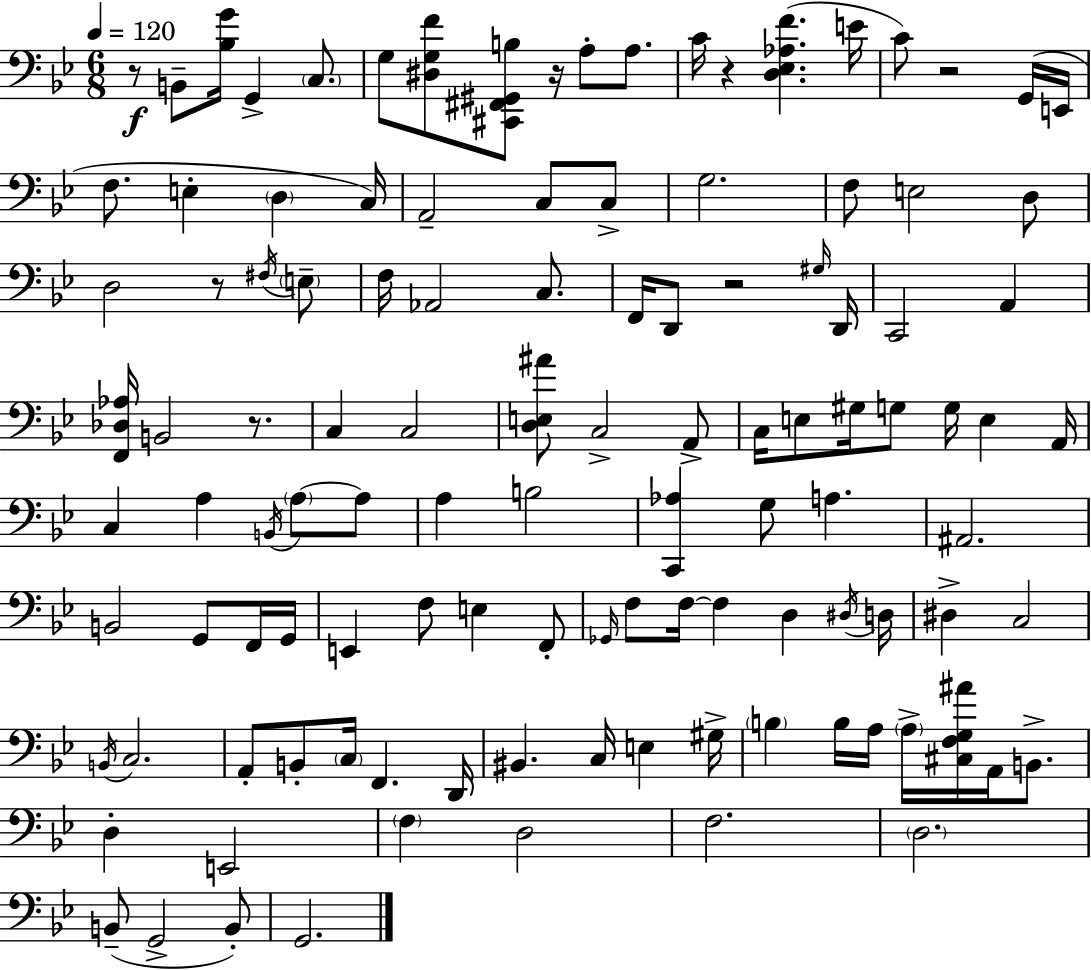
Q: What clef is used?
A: bass